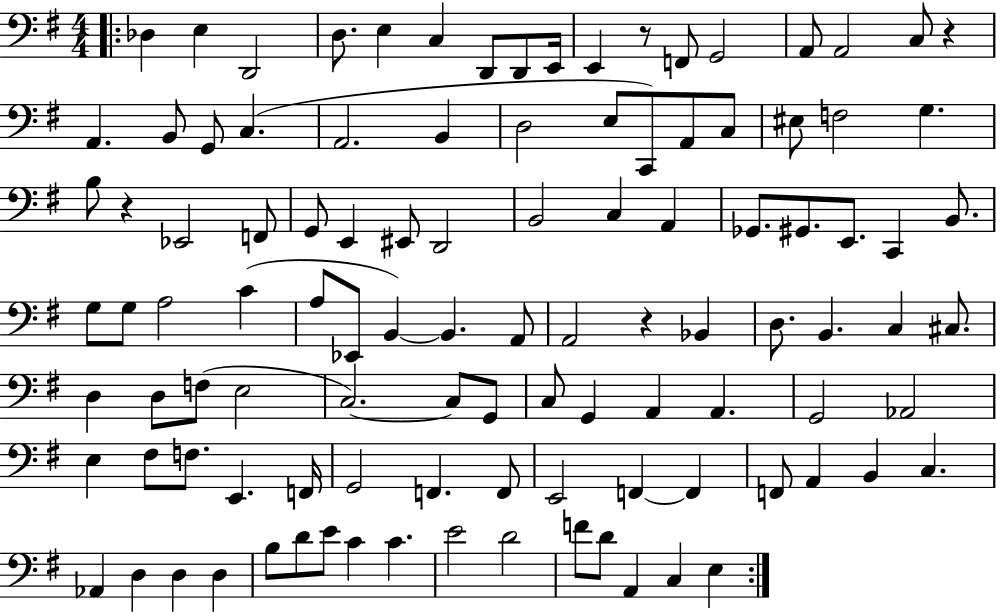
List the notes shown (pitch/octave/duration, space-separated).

Db3/q E3/q D2/h D3/e. E3/q C3/q D2/e D2/e E2/s E2/q R/e F2/e G2/h A2/e A2/h C3/e R/q A2/q. B2/e G2/e C3/q. A2/h. B2/q D3/h E3/e C2/e A2/e C3/e E#3/e F3/h G3/q. B3/e R/q Eb2/h F2/e G2/e E2/q E#2/e D2/h B2/h C3/q A2/q Gb2/e. G#2/e. E2/e. C2/q B2/e. G3/e G3/e A3/h C4/q A3/e Eb2/e B2/q B2/q. A2/e A2/h R/q Bb2/q D3/e. B2/q. C3/q C#3/e. D3/q D3/e F3/e E3/h C3/h. C3/e G2/e C3/e G2/q A2/q A2/q. G2/h Ab2/h E3/q F#3/e F3/e. E2/q. F2/s G2/h F2/q. F2/e E2/h F2/q F2/q F2/e A2/q B2/q C3/q. Ab2/q D3/q D3/q D3/q B3/e D4/e E4/e C4/q C4/q. E4/h D4/h F4/e D4/e A2/q C3/q E3/q